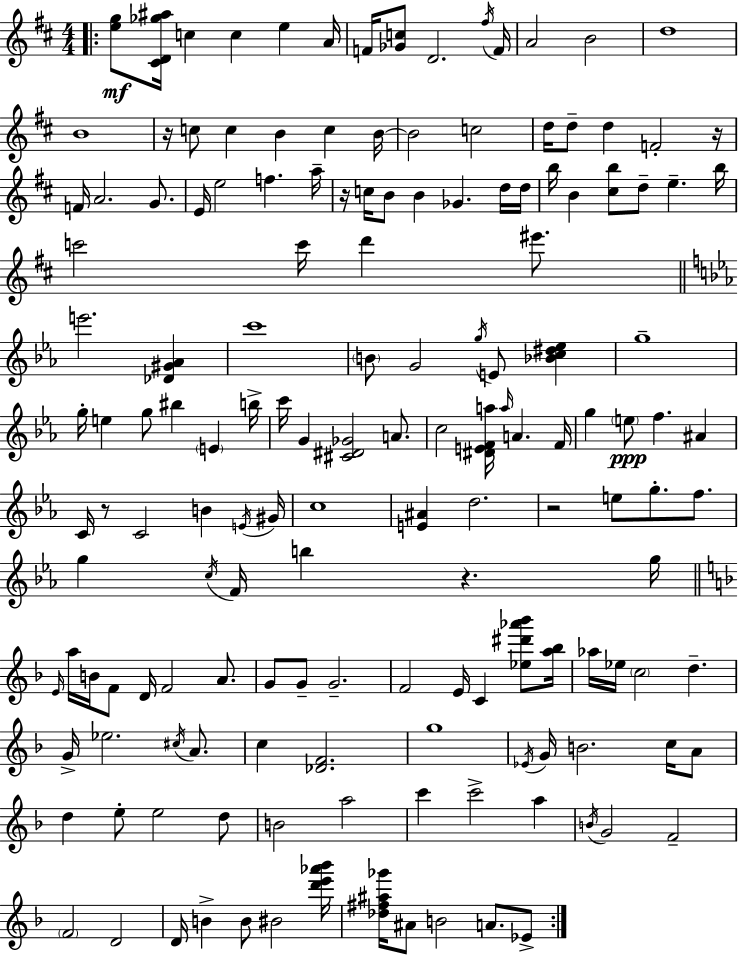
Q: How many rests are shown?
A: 6